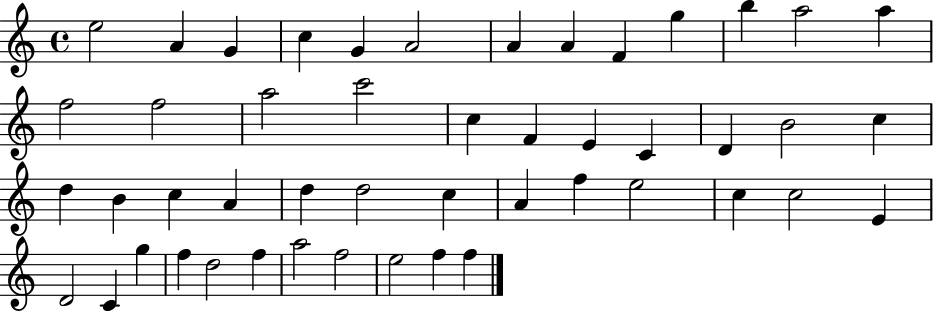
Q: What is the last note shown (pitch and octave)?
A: F5